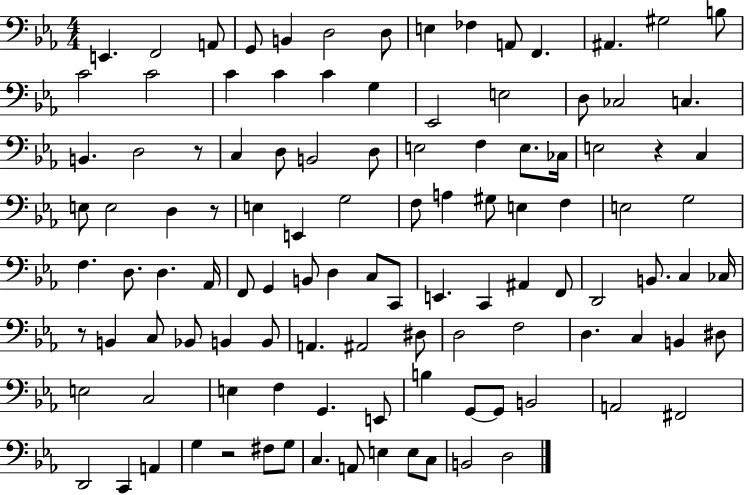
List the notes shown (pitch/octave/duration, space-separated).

E2/q. F2/h A2/e G2/e B2/q D3/h D3/e E3/q Fb3/q A2/e F2/q. A#2/q. G#3/h B3/e C4/h C4/h C4/q C4/q C4/q G3/q Eb2/h E3/h D3/e Cb3/h C3/q. B2/q. D3/h R/e C3/q D3/e B2/h D3/e E3/h F3/q E3/e. Cb3/s E3/h R/q C3/q E3/e E3/h D3/q R/e E3/q E2/q G3/h F3/e A3/q G#3/e E3/q F3/q E3/h G3/h F3/q. D3/e. D3/q. Ab2/s F2/e G2/q B2/e D3/q C3/e C2/e E2/q. C2/q A#2/q F2/e D2/h B2/e. C3/q Cb3/s R/e B2/q C3/e Bb2/e B2/q B2/e A2/q. A#2/h D#3/e D3/h F3/h D3/q. C3/q B2/q D#3/e E3/h C3/h E3/q F3/q G2/q. E2/e B3/q G2/e G2/e B2/h A2/h F#2/h D2/h C2/q A2/q G3/q R/h F#3/e G3/e C3/q. A2/e E3/q E3/e C3/e B2/h D3/h